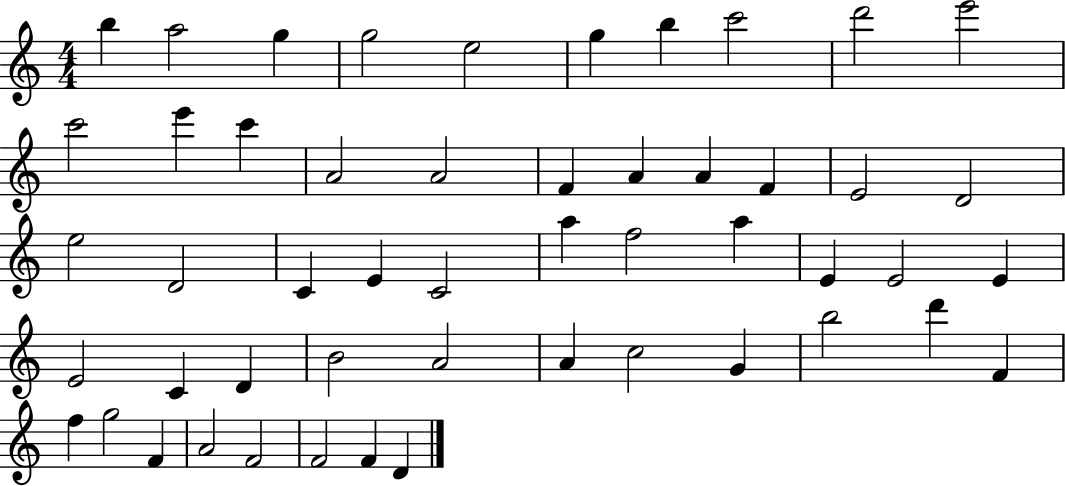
{
  \clef treble
  \numericTimeSignature
  \time 4/4
  \key c \major
  b''4 a''2 g''4 | g''2 e''2 | g''4 b''4 c'''2 | d'''2 e'''2 | \break c'''2 e'''4 c'''4 | a'2 a'2 | f'4 a'4 a'4 f'4 | e'2 d'2 | \break e''2 d'2 | c'4 e'4 c'2 | a''4 f''2 a''4 | e'4 e'2 e'4 | \break e'2 c'4 d'4 | b'2 a'2 | a'4 c''2 g'4 | b''2 d'''4 f'4 | \break f''4 g''2 f'4 | a'2 f'2 | f'2 f'4 d'4 | \bar "|."
}